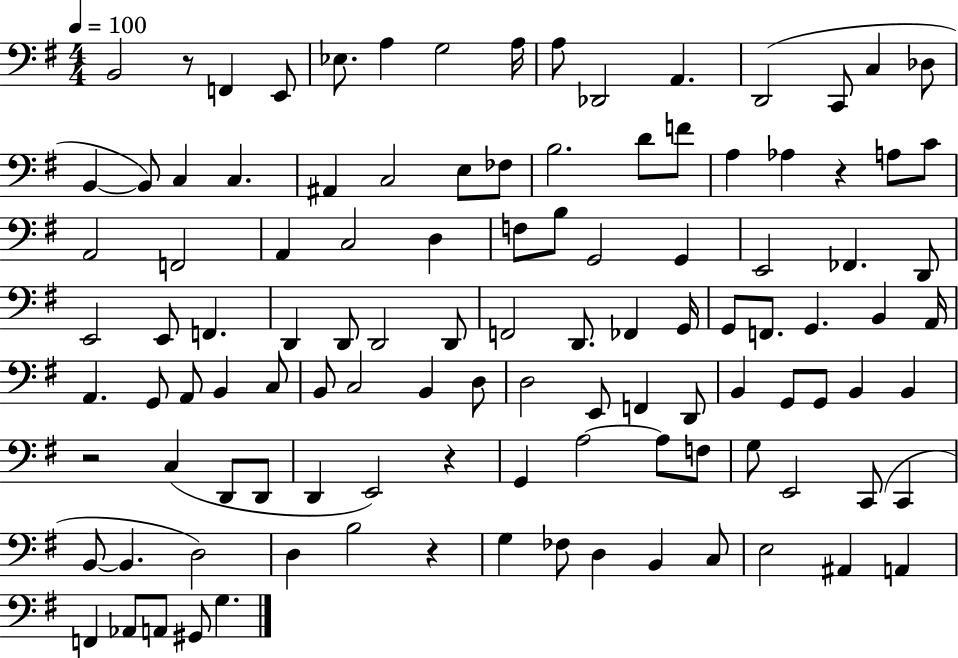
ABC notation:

X:1
T:
M:4/4
L:1/8
Q:1/4=100
K:G clef=bass
B,,4 z =F,,2 E,, | _E,3/2 A,2 G,4 A,/2 | A, _D,,4 A,,3 | (D,,4 C,, C,2 _D, |
B,,2- B,,) C,2 C,3 | ^A,,2 C,4 E, _F, | B,6 D =F | A,2 _A,2 z2 =A, C |
A,,4 =F,,4 | A,,2 C,4 D,2 | =F, B, G,,4 G,,2 | E,,4 _F,,3 D,, |
E,,4 E,, =F,,3 | D,,2 D,, D,,4 D,, | =F,,4 D,,3/2 _F,,2 G,,/2 | G,, =F,,3/2 G,,3 B,,2 A,,/2 |
A,,3 G,, A,, B,,2 C, | B,, C,4 B,,2 D, | D,4 E,, =F,,2 D,, | B,,2 G,, G,, B,,2 B,,2 |
z4 (C,2 D,, D,, | D,,2 E,,4) z2 | G,,2 A,4- A, =F, | G, E,,4 (C,, C,,2 |
B,,- B,,3 D,4) | D,2 B,4 z2 | G,2 _F, D,2 B,,2 C, | E,4 ^A,,2 =A,,2 |
=F,,2 _A,, =A,, ^G,, =G,3 |]